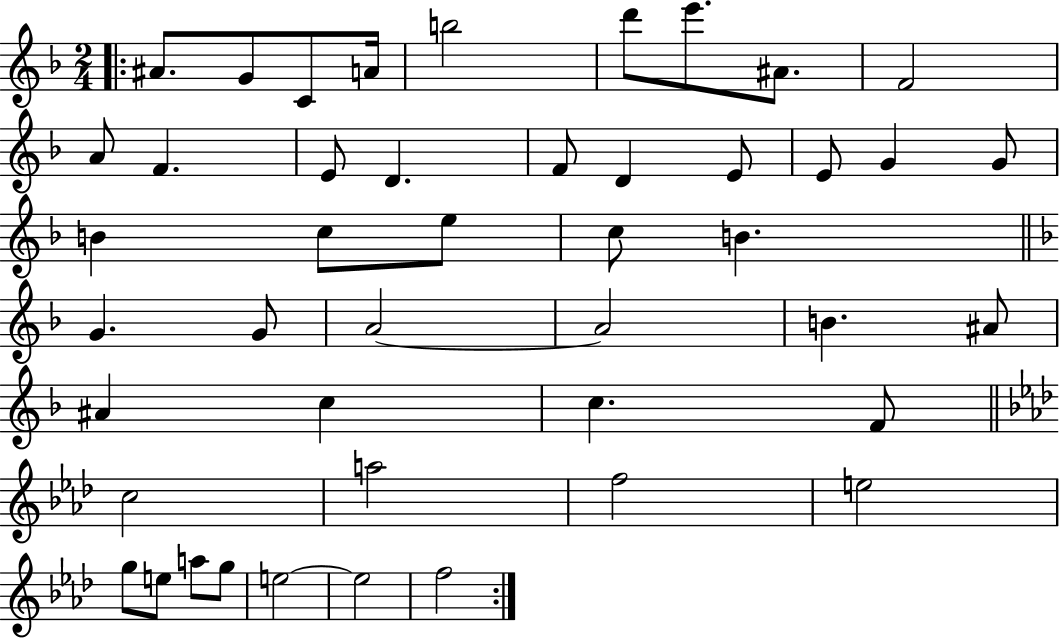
A#4/e. G4/e C4/e A4/s B5/h D6/e E6/e. A#4/e. F4/h A4/e F4/q. E4/e D4/q. F4/e D4/q E4/e E4/e G4/q G4/e B4/q C5/e E5/e C5/e B4/q. G4/q. G4/e A4/h A4/h B4/q. A#4/e A#4/q C5/q C5/q. F4/e C5/h A5/h F5/h E5/h G5/e E5/e A5/e G5/e E5/h E5/h F5/h